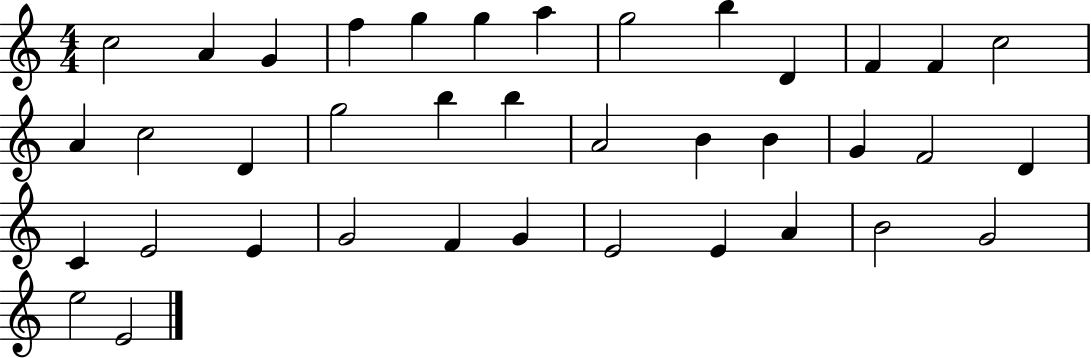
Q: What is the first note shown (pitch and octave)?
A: C5